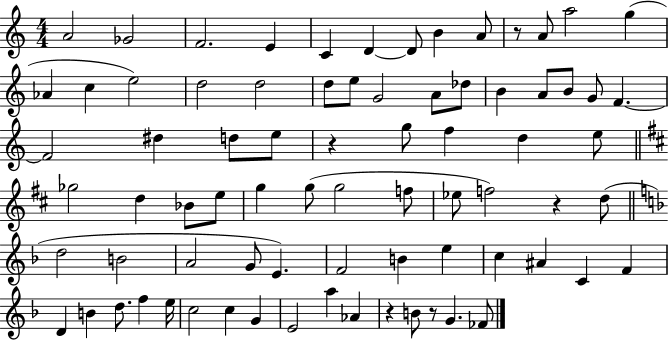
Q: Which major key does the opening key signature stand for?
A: C major